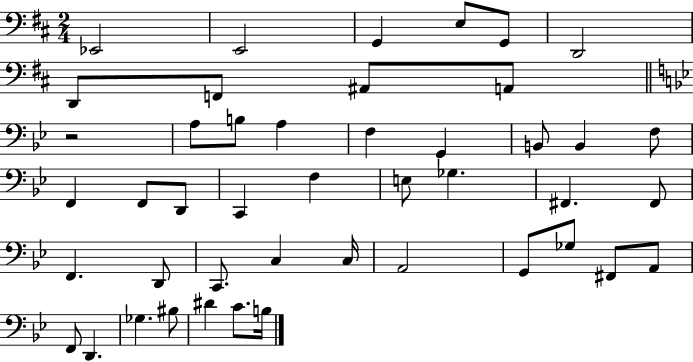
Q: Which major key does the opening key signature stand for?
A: D major